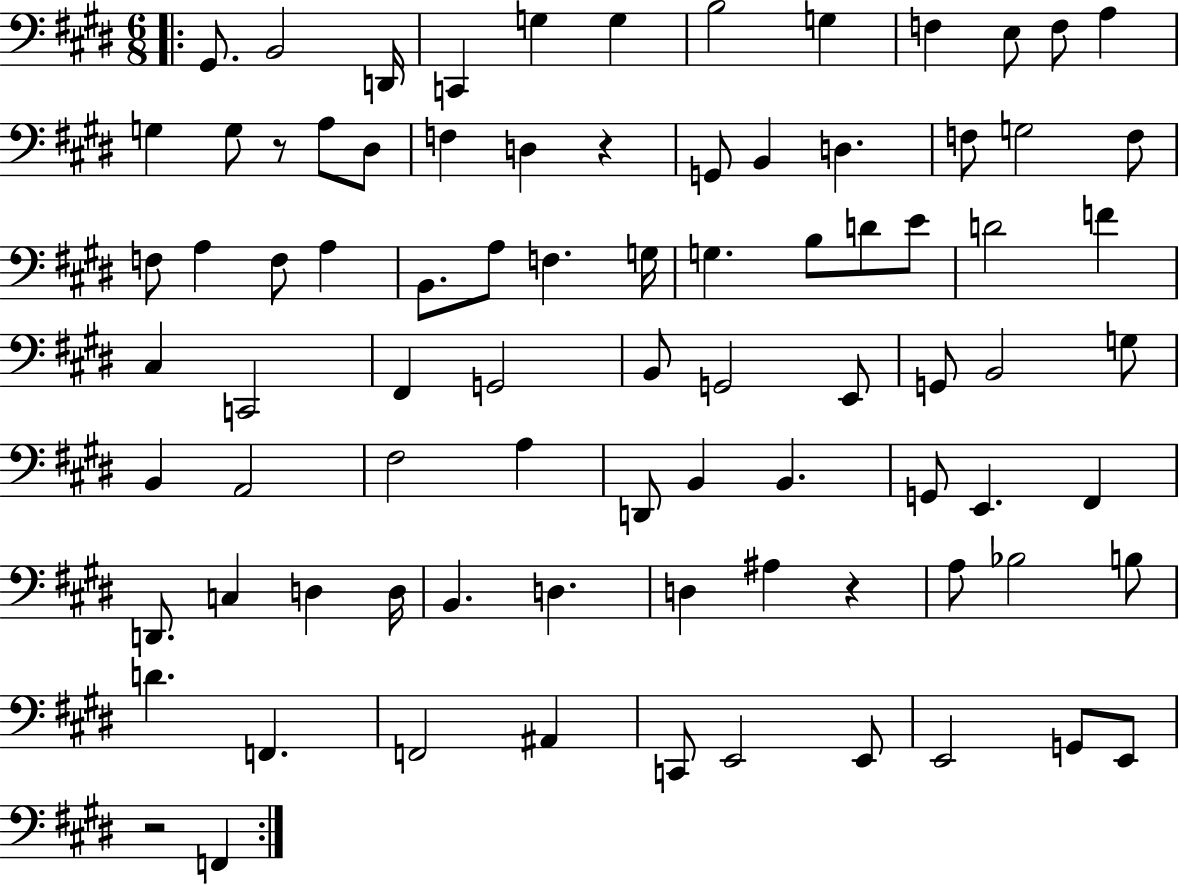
X:1
T:
M:6/8
L:1/8
K:E clef=bass
|: G,,3/2 B,,4 =D,,/2 | =C,,2 =G,2 =G,2 | B,4 =G,2 | =F,2 E, =F, A,2 |
=G,2 =G, z A, D, | =F,2 =D,2 z2 | =G,, B,,2 =D,3 | =F, =G,4 =F, |
=F, A,2 =F, A,2 | B,,3/2 A, =F,3 =G,/2 | =G,3 B, =D E | =D4 =F2 |
C,2 =C,,4 | F,,2 =G,,4 | B,, =G,,4 E,, | =G,, B,,4 =G, |
B,,2 A,,4 | F,4 A,2 | =D,, B,,2 B,,3 | =G,, E,,3 F,,2 |
=D,,3/2 =C,2 =D,2 =D,/2 | B,,3 =D,3 | =D,2 ^A,2 z2 | A, _B,4 =B, |
=D3 =F,,3 | =F,,4 ^A,,2 | =C,, E,,4 E,, | E,,4 =G,, E,, |
z4 =F,,2 :|